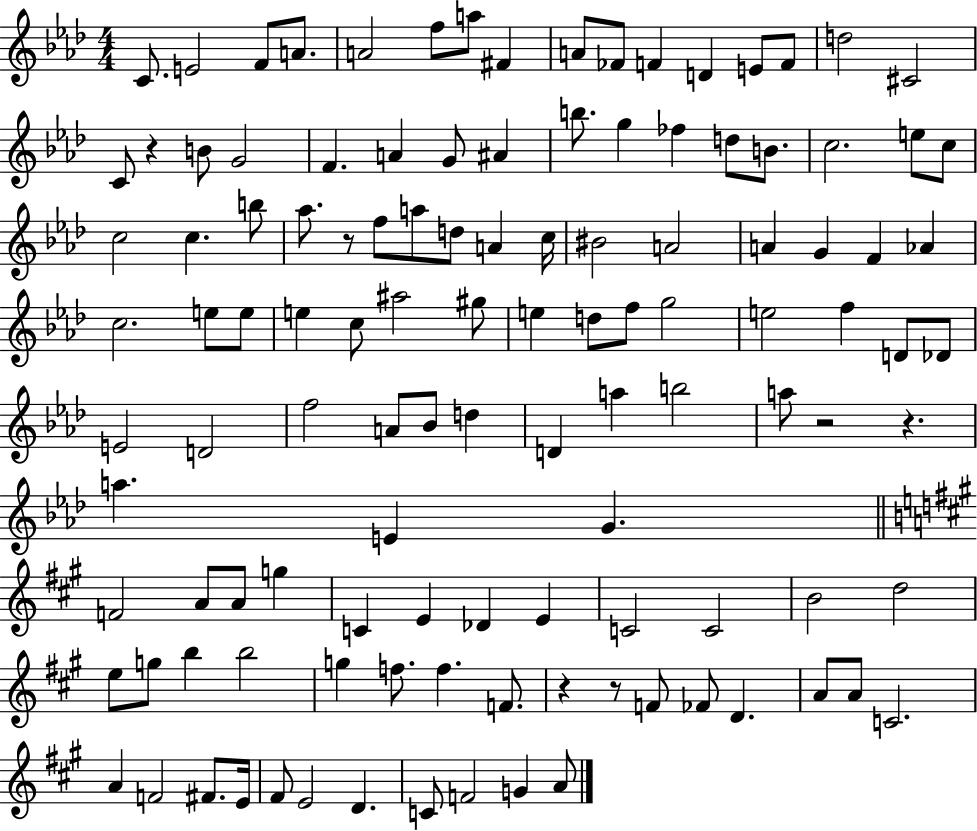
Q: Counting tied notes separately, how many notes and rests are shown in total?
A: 117